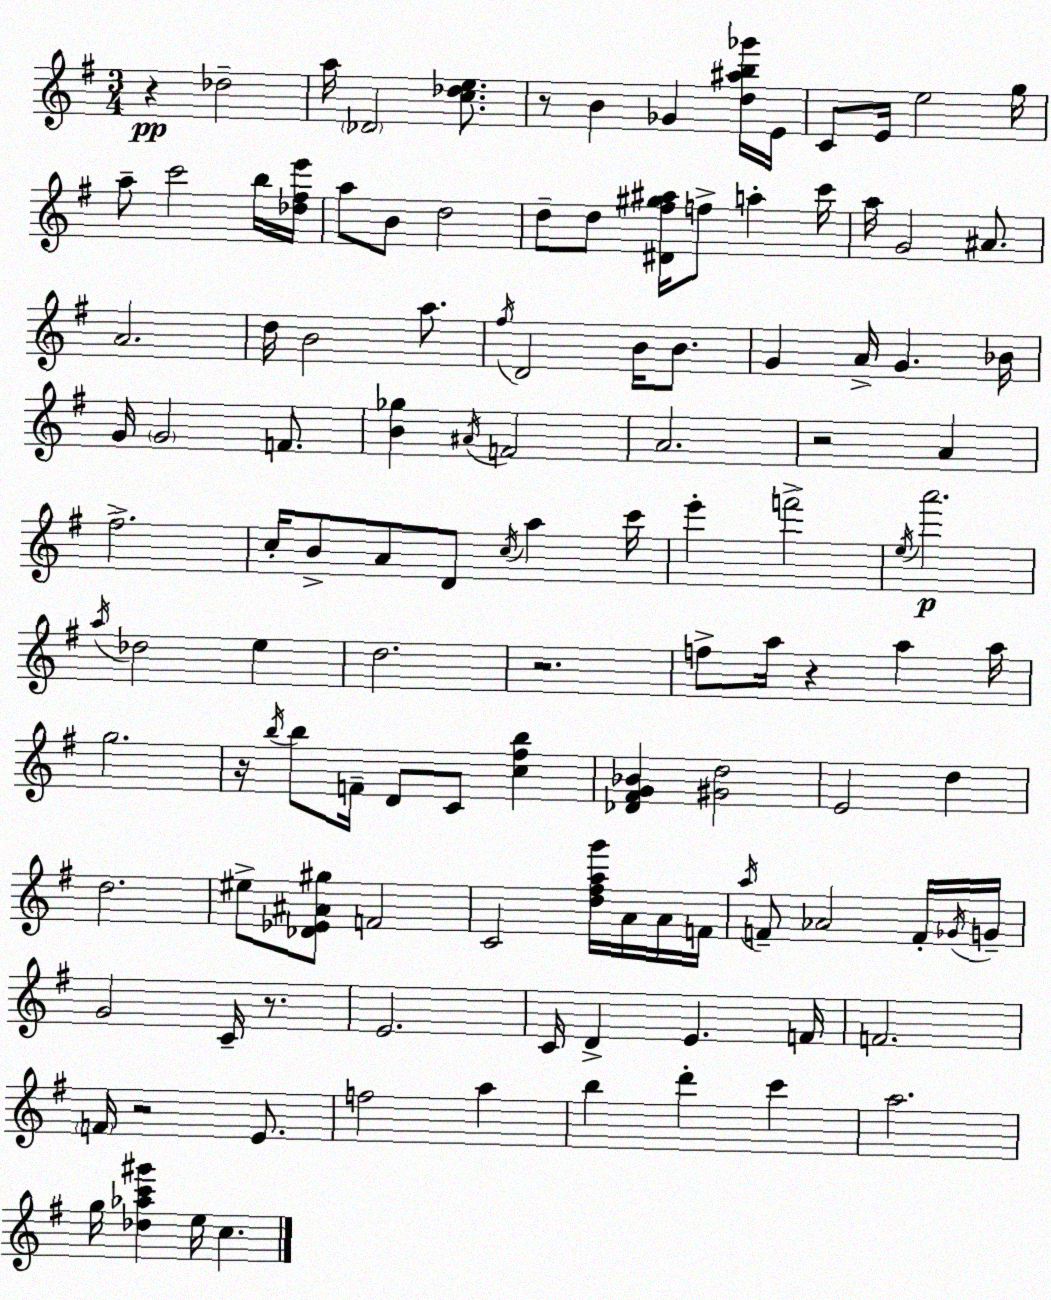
X:1
T:
M:3/4
L:1/8
K:G
!pp!z2 !tenuto!_d4 | a/2 _D4 [c_de]3/2 | z B2 _G2 [d^ab_g']/2 E/2 | C E/2 e4 g/2 |
!tenuto!a c'4 b/2 [_dfe']/2 | a B d4 | !tenuto!d d [^Df^g^a]/2 !accent!=f .=a2 c'/2 | a/2 G4 ^A3/2 |
A6 | d/2 B4 a3/2 | {/f/2} D4 B/2 B3/2 | G2 !accent!A/2 G3 _B/2 |
G/2 G4 =F3/2 | [B_g]2 {/^A/2} =F4 | A6 | z4 A2 |
!accent!f6 | .c/2 !accent!B A D {/c/2} a2 c'/2 | .e'2 !accent!=f'4 | {/e/2} !p!a'6 |
{/a/2} _d4 e2 | d6 | z6 | !accent!=f a/2 z2 a2 a/2 |
g6 | z/2 {/b/2} b !tenuto!=F/2 D C [c^fb]2 | [_DFG_B]2 [^G=d]4 | E4 d2 |
d6 | !accent!^e [_D_E^A^g] =F4 | C4 [dfag']/2 A/2 A/2 =F/2 | {/a/2} !tenuto!=F _A4 .=F/2 {/_G/2} !tenuto!=G/2 |
G4 !tenuto!C/2 z3/2 | E6 | C/2 !accent!D2 E3 =F/2 | =F6 |
=F/2 z4 E3/2 | =f4 a2 | b2 .d'2 c'2 | a6 |
g/2 [_d_ac'^g']2 e/2 c3 |]